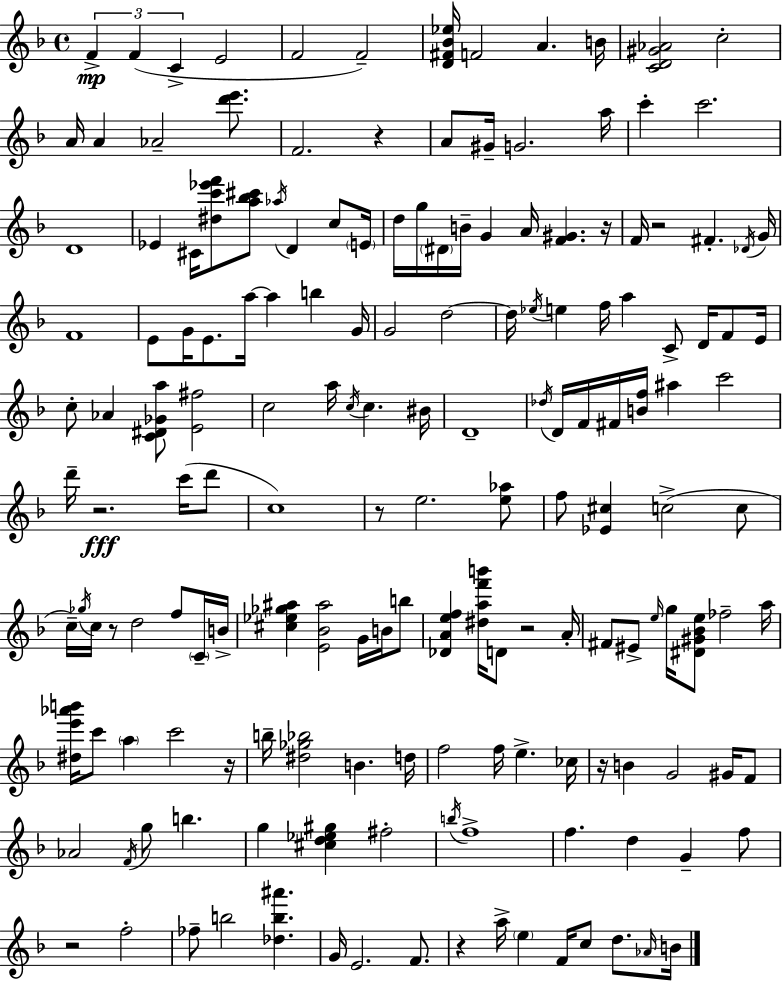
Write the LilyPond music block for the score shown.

{
  \clef treble
  \time 4/4
  \defaultTimeSignature
  \key d \minor
  \tuplet 3/2 { f'4->\mp f'4( c'4-> } e'2 | f'2 f'2--) | <d' fis' bes' ees''>16 f'2 a'4. b'16 | <c' d' gis' aes'>2 c''2-. | \break a'16 a'4 aes'2-- <d''' e'''>8. | f'2. r4 | a'8 gis'16-- g'2. a''16 | c'''4-. c'''2. | \break d'1 | ees'4 cis'16 <dis'' c''' ees''' f'''>8 <a'' bes'' cis'''>8 \acciaccatura { aes''16 } d'4 c''8 \parenthesize e'16 | d''16 g''16 \parenthesize dis'16 b'16-- g'4 a'16 <f' gis'>4. r16 | f'16 r2 fis'4.-. \acciaccatura { des'16 } g'16 | \break f'1 | e'8 g'16 e'8. a''16~ a''4 b''4 g'16 | g'2 d''2~ | d''16 \acciaccatura { ees''16 } e''4 f''16 a''4 c'8-> d'16 f'8 e'16 | \break c''8-. aes'4 <c' dis' ges' a''>8 <e' fis''>2 | c''2 a''16 \acciaccatura { c''16 } c''4. bis'16 | d'1-- | \acciaccatura { des''16 } d'16 f'16 fis'16 <b' f''>16 ais''4 c'''2 | \break d'''16-- r2.\fff c'''16( d'''8 | c''1) | r8 e''2. <e'' aes''>8 | f''8 <ees' cis''>4 c''2->( c''8 | \break c''16--) \acciaccatura { ges''16 } c''16 r8 d''2 f''8 \parenthesize c'16-- b'16-> | <cis'' ees'' ges'' ais''>4 <e' bes' ais''>2 g'16 b'16 b''8 | <des' a' e'' f''>4 <dis'' a'' f''' b'''>16 d'8 r2 a'16-. | fis'8 eis'8-> \grace { e''16 } g''16 <dis' gis' bes' e''>8 fes''2-- a''16 | \break <dis'' e''' aes''' b'''>16 c'''8 \parenthesize a''4 c'''2 r16 | b''16-- <dis'' ges'' bes''>2 b'4. d''16 | f''2 f''16 e''4.-> ces''16 | r16 b'4 g'2 gis'16 f'8 | \break aes'2 \acciaccatura { f'16 } g''8 b''4. | g''4 <cis'' d'' ees'' gis''>4 fis''2-. | \acciaccatura { b''16 } f''1-> | f''4. d''4 g'4-- f''8 | \break r2 f''2-. | fes''8-- b''2 <des'' b'' ais'''>4. | g'16 e'2. f'8. | r4 a''16-> \parenthesize e''4 f'16 c''8 d''8. \grace { aes'16 } b'16 | \break \bar "|."
}